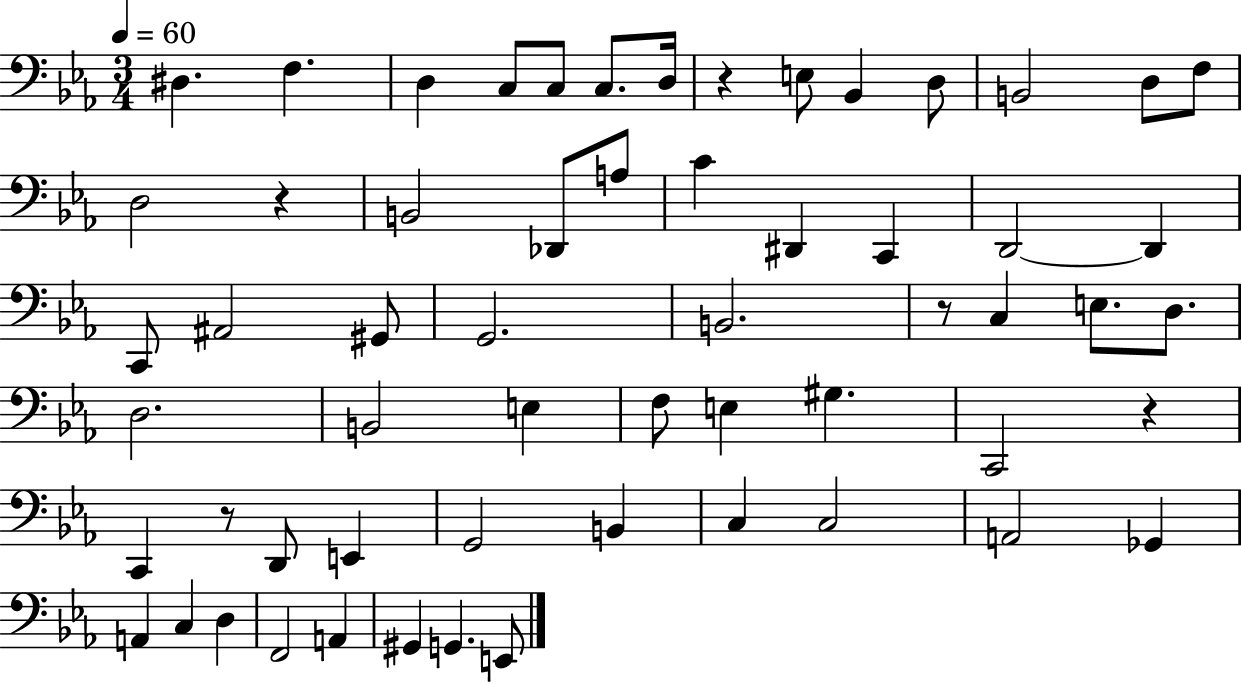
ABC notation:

X:1
T:
M:3/4
L:1/8
Q:1/4=60
K:Eb clef=bass
^D,3 F,3 | D,2 C, C, C,3/2 D,/2 | z2 =E, B,,2 D, | =B,,4 D, F, |
D,4 z2 | =B,,4 _D,, =A, | C2 ^D,,2 C,,2 | D,,4- D,,2 |
C,, ^A,,4 ^G,, | G,,6 | =B,,6 | z C,2 =E,3/2 D,3/2 |
D,6 | =B,,4 =E,2 | F, =E,2 ^G,3 | C,,4 z2 |
C,,2 z D,, =E,,2 | G,,4 =B,,2 | C,2 C,4 | =A,,4 _G,,2 |
=A,,2 C,2 D,2 | F,,4 =A,,2 | ^G,,2 =G,,3 =E,, |]